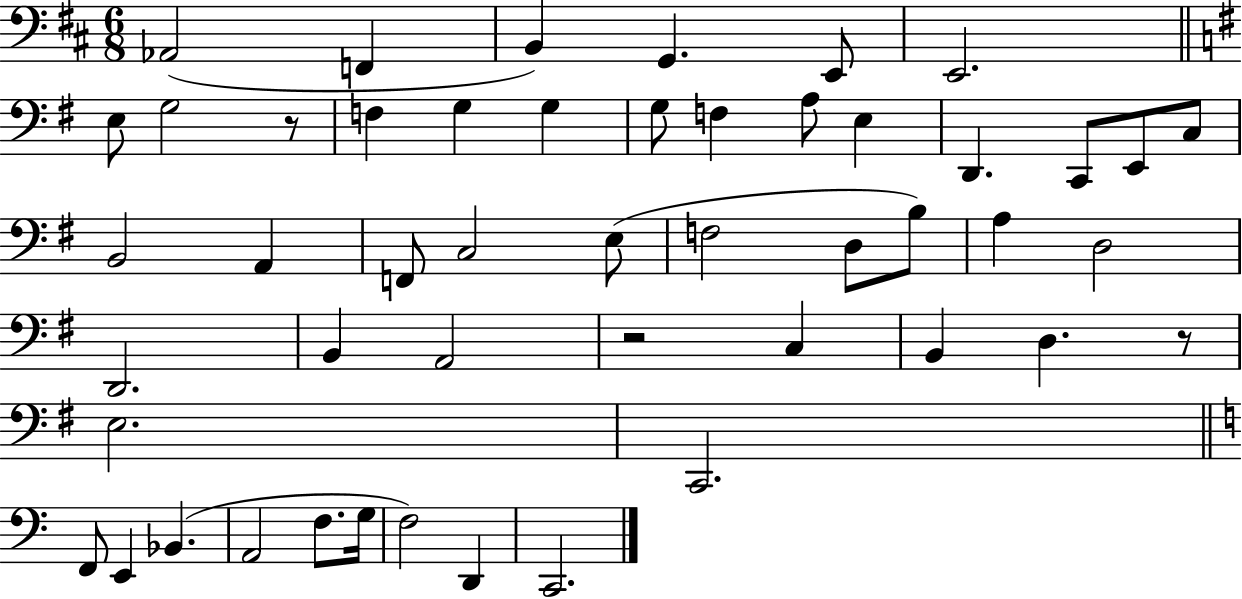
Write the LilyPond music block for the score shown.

{
  \clef bass
  \numericTimeSignature
  \time 6/8
  \key d \major
  aes,2( f,4 | b,4) g,4. e,8 | e,2. | \bar "||" \break \key e \minor e8 g2 r8 | f4 g4 g4 | g8 f4 a8 e4 | d,4. c,8 e,8 c8 | \break b,2 a,4 | f,8 c2 e8( | f2 d8 b8) | a4 d2 | \break d,2. | b,4 a,2 | r2 c4 | b,4 d4. r8 | \break e2. | c,2. | \bar "||" \break \key a \minor f,8 e,4 bes,4.( | a,2 f8. g16 | f2) d,4 | c,2. | \break \bar "|."
}